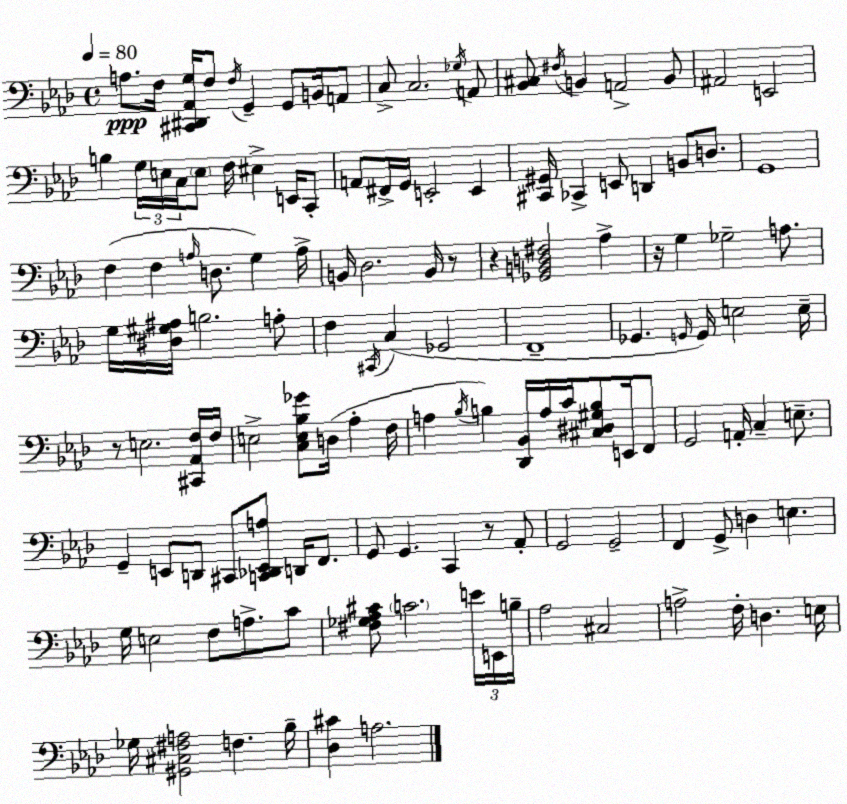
X:1
T:
M:C
L:1/8
Q:1/4=80
K:Fm clef=bass
!ppp!=A,3/2 F,/2 [^C,,^D,,_A,,G,]/2 F, {/F,/2} !tenuto!G,,2 G,, =B,,/2 =A,, | !accent!C, C,6 {/_G,/2} =A,, | [B,,^C,] {/^F,/2} =B,,2 !accent!=A,,4 =B,, | ^A,,4 =E,,4 |
=B,2 (3G,/2 =E,/2 C,/2 =E, F,/2 !accent!^E,2 =E,,/2 .C,, | =A,, !accent!^F,,/2 G,,/2 .=E,,4 =E,,2 | [^C,,^G,,]/2 !accent!_C,,2 =E,, =D,,2 =B,, =D,3/2 | G,,8 |
(F,2 F,2 {=A,/2} =D,3/2 G,2) !accent!=A,/2 | =B,,/2 D,6 =B,,/2 z | z2 [_G,,=B,,=D,^F,]4 !accent!A,2 | z/2 G,2 !tenuto!_G,4 =A,3/2 |
G,/2 [^D,^G,^A,]/2 =B,6 .=A, | F,2 {/^C,,/2} (=C,2 _G,,4 | !tenuto!F,,8 | _G,,3 {=G,,/2} =G,,/2) =E,4 !tenuto!=E,/2 |
z =E,6 [^C,,A,,F,]/2 F,/2 | !accent!=E,4 [C,=E,B,_G] (=D,/2 .A,2 F,/2 | =A,2 {/B,/2} =B,2) [D,,_B,,]/2 =A,/2 C/2 [^C,^D,^G,=B,] =E,,/2 F,, | G,,4 .=A,,/2 !tenuto!C,2 !tenuto!=E,3/2 |
!tenuto!G,,2 =E,, =D,, ^C,, [=C,,_D,,=E,,=A,] =D,,/2 F,,3/2 | G,, G,,3 C,,2 z .A,, | G,,4 !tenuto!G,,4 | F,,2 !accent!G,, =D,2 =E,3 |
G,/2 =E,4 F, !accent!=A,3/2 C | [^F,_G,A,^C] =C6 (3=E/2 =E,,/2 !tenuto!=B,/2 | A,4 ^C,4 | !accent!=A,4 .F,/2 =D,3 =E,/2 |
_G,/2 [^G,,^C,^F,=A,]4 =F,3 !tenuto!B,/2 | [D,^C]2 =A,6 |]